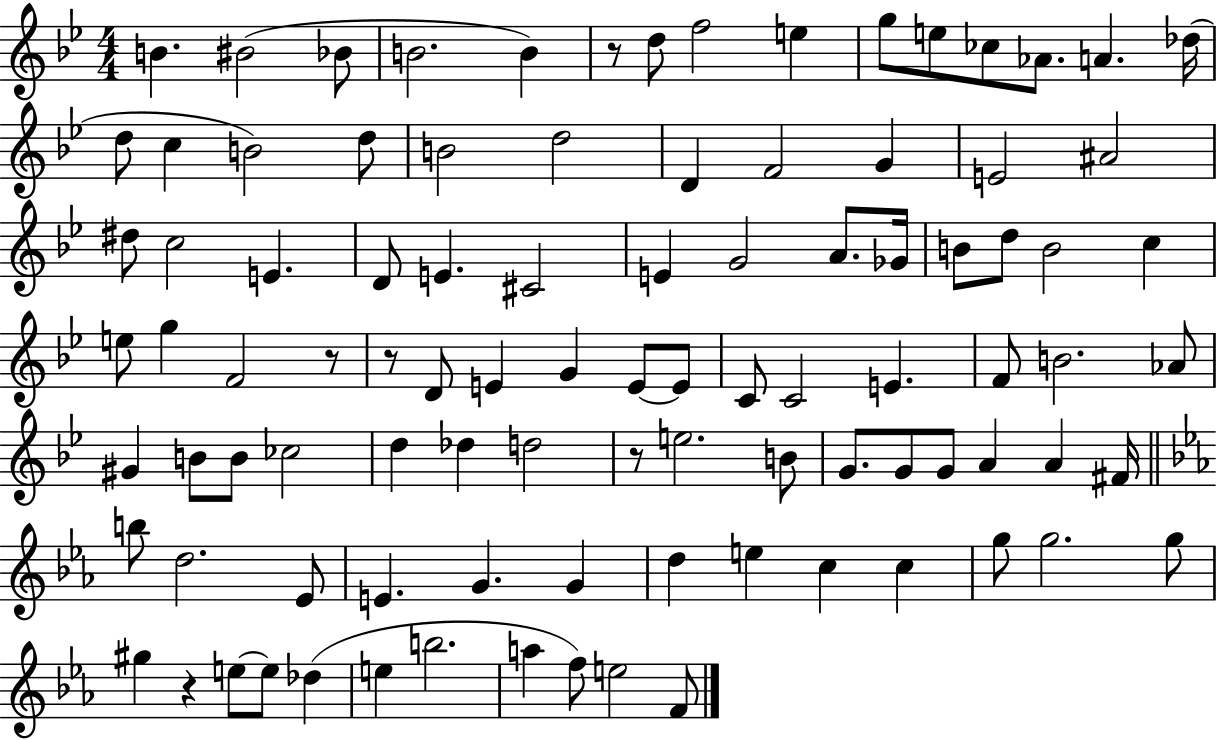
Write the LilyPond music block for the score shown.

{
  \clef treble
  \numericTimeSignature
  \time 4/4
  \key bes \major
  b'4. bis'2( bes'8 | b'2. b'4) | r8 d''8 f''2 e''4 | g''8 e''8 ces''8 aes'8. a'4. des''16( | \break d''8 c''4 b'2) d''8 | b'2 d''2 | d'4 f'2 g'4 | e'2 ais'2 | \break dis''8 c''2 e'4. | d'8 e'4. cis'2 | e'4 g'2 a'8. ges'16 | b'8 d''8 b'2 c''4 | \break e''8 g''4 f'2 r8 | r8 d'8 e'4 g'4 e'8~ e'8 | c'8 c'2 e'4. | f'8 b'2. aes'8 | \break gis'4 b'8 b'8 ces''2 | d''4 des''4 d''2 | r8 e''2. b'8 | g'8. g'8 g'8 a'4 a'4 fis'16 | \break \bar "||" \break \key ees \major b''8 d''2. ees'8 | e'4. g'4. g'4 | d''4 e''4 c''4 c''4 | g''8 g''2. g''8 | \break gis''4 r4 e''8~ e''8 des''4( | e''4 b''2. | a''4 f''8) e''2 f'8 | \bar "|."
}